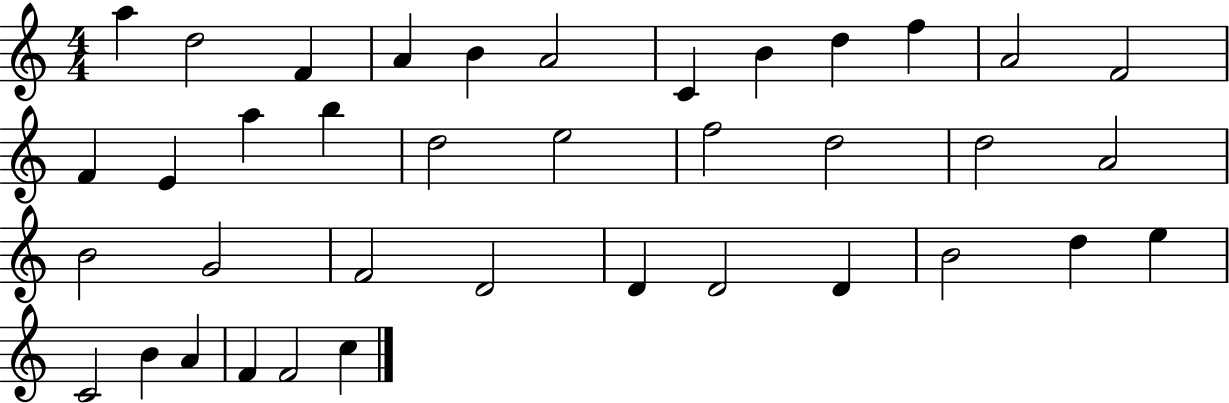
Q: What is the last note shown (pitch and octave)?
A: C5